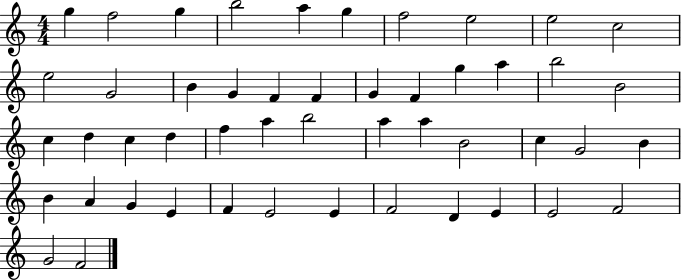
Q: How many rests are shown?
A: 0